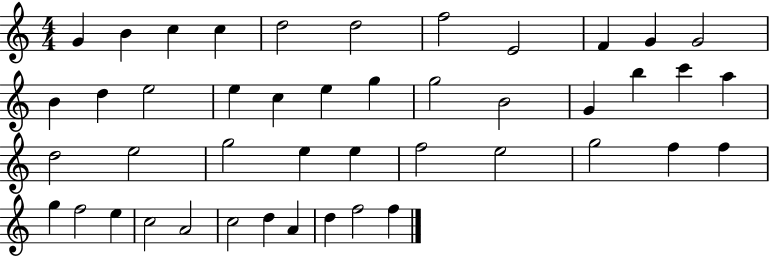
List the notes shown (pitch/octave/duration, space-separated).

G4/q B4/q C5/q C5/q D5/h D5/h F5/h E4/h F4/q G4/q G4/h B4/q D5/q E5/h E5/q C5/q E5/q G5/q G5/h B4/h G4/q B5/q C6/q A5/q D5/h E5/h G5/h E5/q E5/q F5/h E5/h G5/h F5/q F5/q G5/q F5/h E5/q C5/h A4/h C5/h D5/q A4/q D5/q F5/h F5/q